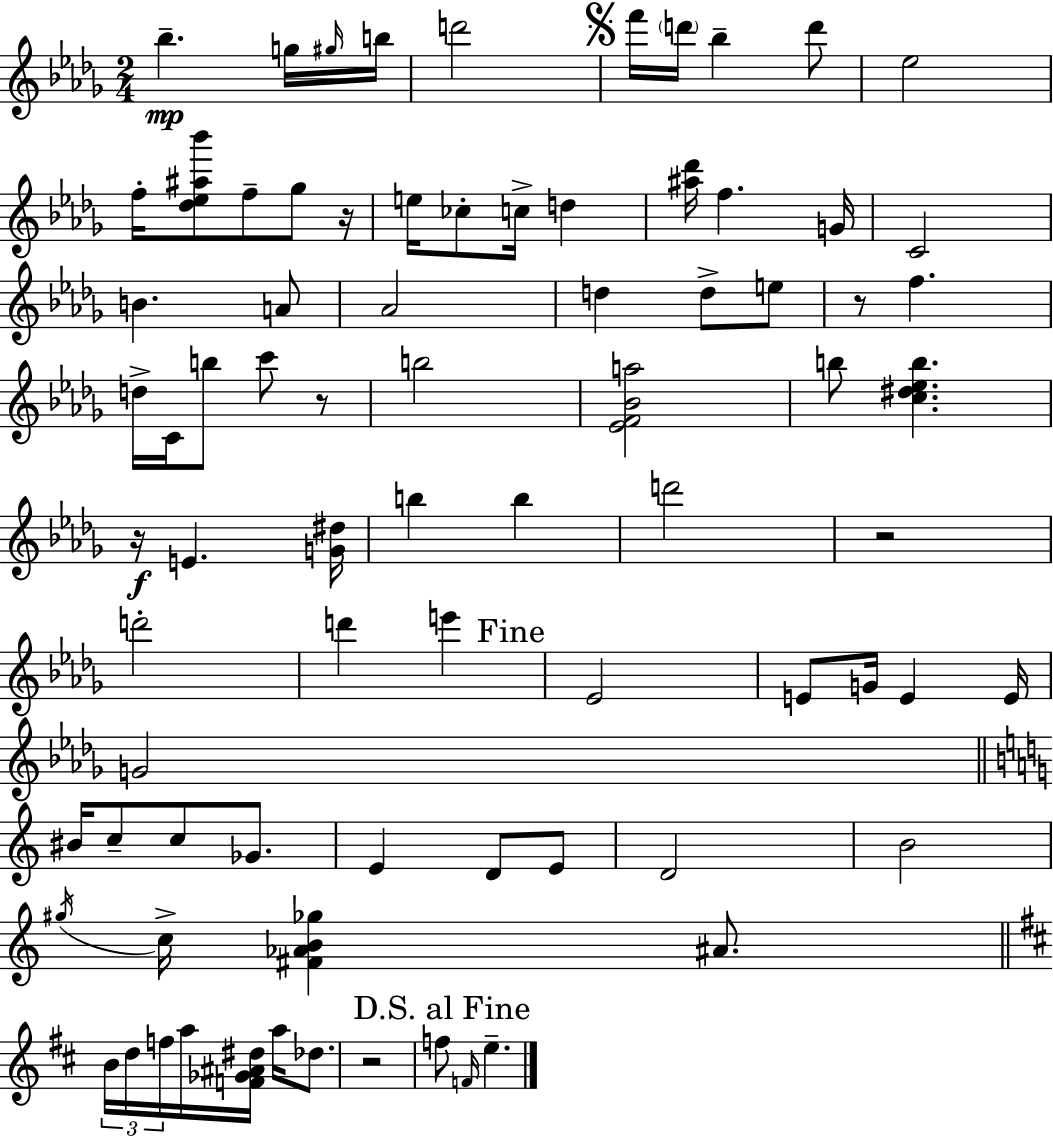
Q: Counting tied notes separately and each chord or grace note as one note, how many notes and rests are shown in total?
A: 80